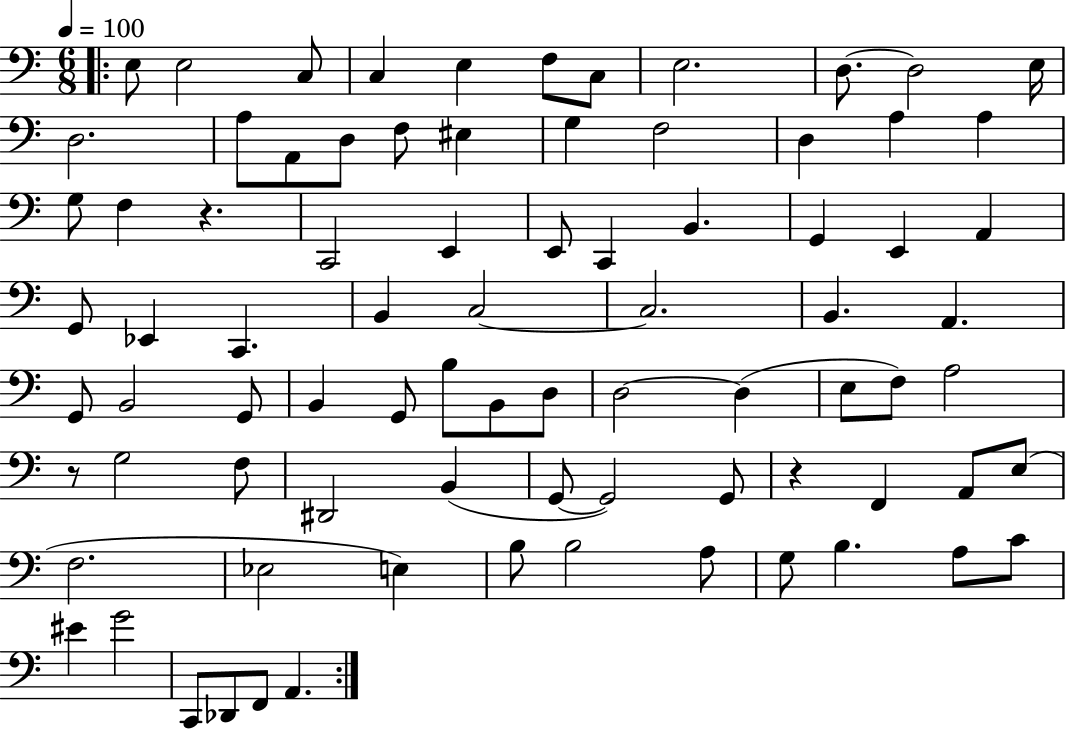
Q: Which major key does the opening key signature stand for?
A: C major